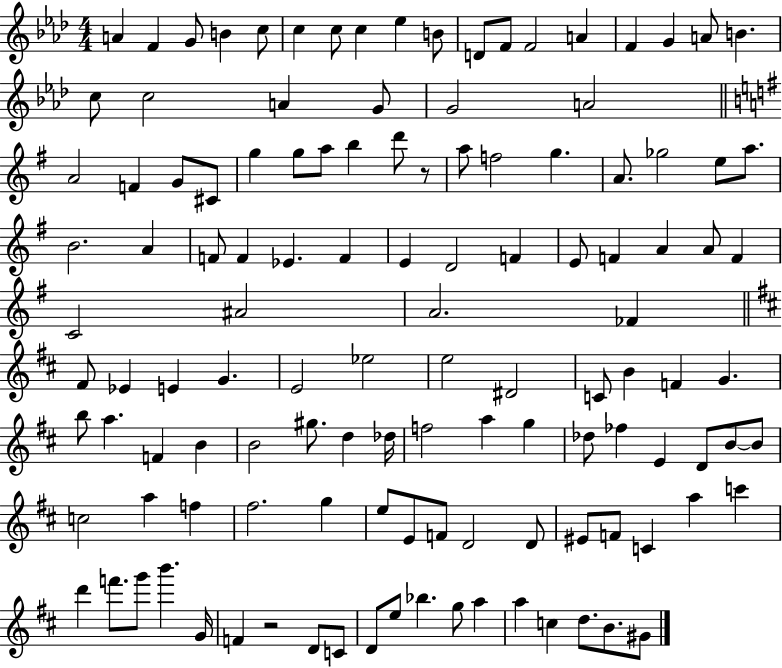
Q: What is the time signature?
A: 4/4